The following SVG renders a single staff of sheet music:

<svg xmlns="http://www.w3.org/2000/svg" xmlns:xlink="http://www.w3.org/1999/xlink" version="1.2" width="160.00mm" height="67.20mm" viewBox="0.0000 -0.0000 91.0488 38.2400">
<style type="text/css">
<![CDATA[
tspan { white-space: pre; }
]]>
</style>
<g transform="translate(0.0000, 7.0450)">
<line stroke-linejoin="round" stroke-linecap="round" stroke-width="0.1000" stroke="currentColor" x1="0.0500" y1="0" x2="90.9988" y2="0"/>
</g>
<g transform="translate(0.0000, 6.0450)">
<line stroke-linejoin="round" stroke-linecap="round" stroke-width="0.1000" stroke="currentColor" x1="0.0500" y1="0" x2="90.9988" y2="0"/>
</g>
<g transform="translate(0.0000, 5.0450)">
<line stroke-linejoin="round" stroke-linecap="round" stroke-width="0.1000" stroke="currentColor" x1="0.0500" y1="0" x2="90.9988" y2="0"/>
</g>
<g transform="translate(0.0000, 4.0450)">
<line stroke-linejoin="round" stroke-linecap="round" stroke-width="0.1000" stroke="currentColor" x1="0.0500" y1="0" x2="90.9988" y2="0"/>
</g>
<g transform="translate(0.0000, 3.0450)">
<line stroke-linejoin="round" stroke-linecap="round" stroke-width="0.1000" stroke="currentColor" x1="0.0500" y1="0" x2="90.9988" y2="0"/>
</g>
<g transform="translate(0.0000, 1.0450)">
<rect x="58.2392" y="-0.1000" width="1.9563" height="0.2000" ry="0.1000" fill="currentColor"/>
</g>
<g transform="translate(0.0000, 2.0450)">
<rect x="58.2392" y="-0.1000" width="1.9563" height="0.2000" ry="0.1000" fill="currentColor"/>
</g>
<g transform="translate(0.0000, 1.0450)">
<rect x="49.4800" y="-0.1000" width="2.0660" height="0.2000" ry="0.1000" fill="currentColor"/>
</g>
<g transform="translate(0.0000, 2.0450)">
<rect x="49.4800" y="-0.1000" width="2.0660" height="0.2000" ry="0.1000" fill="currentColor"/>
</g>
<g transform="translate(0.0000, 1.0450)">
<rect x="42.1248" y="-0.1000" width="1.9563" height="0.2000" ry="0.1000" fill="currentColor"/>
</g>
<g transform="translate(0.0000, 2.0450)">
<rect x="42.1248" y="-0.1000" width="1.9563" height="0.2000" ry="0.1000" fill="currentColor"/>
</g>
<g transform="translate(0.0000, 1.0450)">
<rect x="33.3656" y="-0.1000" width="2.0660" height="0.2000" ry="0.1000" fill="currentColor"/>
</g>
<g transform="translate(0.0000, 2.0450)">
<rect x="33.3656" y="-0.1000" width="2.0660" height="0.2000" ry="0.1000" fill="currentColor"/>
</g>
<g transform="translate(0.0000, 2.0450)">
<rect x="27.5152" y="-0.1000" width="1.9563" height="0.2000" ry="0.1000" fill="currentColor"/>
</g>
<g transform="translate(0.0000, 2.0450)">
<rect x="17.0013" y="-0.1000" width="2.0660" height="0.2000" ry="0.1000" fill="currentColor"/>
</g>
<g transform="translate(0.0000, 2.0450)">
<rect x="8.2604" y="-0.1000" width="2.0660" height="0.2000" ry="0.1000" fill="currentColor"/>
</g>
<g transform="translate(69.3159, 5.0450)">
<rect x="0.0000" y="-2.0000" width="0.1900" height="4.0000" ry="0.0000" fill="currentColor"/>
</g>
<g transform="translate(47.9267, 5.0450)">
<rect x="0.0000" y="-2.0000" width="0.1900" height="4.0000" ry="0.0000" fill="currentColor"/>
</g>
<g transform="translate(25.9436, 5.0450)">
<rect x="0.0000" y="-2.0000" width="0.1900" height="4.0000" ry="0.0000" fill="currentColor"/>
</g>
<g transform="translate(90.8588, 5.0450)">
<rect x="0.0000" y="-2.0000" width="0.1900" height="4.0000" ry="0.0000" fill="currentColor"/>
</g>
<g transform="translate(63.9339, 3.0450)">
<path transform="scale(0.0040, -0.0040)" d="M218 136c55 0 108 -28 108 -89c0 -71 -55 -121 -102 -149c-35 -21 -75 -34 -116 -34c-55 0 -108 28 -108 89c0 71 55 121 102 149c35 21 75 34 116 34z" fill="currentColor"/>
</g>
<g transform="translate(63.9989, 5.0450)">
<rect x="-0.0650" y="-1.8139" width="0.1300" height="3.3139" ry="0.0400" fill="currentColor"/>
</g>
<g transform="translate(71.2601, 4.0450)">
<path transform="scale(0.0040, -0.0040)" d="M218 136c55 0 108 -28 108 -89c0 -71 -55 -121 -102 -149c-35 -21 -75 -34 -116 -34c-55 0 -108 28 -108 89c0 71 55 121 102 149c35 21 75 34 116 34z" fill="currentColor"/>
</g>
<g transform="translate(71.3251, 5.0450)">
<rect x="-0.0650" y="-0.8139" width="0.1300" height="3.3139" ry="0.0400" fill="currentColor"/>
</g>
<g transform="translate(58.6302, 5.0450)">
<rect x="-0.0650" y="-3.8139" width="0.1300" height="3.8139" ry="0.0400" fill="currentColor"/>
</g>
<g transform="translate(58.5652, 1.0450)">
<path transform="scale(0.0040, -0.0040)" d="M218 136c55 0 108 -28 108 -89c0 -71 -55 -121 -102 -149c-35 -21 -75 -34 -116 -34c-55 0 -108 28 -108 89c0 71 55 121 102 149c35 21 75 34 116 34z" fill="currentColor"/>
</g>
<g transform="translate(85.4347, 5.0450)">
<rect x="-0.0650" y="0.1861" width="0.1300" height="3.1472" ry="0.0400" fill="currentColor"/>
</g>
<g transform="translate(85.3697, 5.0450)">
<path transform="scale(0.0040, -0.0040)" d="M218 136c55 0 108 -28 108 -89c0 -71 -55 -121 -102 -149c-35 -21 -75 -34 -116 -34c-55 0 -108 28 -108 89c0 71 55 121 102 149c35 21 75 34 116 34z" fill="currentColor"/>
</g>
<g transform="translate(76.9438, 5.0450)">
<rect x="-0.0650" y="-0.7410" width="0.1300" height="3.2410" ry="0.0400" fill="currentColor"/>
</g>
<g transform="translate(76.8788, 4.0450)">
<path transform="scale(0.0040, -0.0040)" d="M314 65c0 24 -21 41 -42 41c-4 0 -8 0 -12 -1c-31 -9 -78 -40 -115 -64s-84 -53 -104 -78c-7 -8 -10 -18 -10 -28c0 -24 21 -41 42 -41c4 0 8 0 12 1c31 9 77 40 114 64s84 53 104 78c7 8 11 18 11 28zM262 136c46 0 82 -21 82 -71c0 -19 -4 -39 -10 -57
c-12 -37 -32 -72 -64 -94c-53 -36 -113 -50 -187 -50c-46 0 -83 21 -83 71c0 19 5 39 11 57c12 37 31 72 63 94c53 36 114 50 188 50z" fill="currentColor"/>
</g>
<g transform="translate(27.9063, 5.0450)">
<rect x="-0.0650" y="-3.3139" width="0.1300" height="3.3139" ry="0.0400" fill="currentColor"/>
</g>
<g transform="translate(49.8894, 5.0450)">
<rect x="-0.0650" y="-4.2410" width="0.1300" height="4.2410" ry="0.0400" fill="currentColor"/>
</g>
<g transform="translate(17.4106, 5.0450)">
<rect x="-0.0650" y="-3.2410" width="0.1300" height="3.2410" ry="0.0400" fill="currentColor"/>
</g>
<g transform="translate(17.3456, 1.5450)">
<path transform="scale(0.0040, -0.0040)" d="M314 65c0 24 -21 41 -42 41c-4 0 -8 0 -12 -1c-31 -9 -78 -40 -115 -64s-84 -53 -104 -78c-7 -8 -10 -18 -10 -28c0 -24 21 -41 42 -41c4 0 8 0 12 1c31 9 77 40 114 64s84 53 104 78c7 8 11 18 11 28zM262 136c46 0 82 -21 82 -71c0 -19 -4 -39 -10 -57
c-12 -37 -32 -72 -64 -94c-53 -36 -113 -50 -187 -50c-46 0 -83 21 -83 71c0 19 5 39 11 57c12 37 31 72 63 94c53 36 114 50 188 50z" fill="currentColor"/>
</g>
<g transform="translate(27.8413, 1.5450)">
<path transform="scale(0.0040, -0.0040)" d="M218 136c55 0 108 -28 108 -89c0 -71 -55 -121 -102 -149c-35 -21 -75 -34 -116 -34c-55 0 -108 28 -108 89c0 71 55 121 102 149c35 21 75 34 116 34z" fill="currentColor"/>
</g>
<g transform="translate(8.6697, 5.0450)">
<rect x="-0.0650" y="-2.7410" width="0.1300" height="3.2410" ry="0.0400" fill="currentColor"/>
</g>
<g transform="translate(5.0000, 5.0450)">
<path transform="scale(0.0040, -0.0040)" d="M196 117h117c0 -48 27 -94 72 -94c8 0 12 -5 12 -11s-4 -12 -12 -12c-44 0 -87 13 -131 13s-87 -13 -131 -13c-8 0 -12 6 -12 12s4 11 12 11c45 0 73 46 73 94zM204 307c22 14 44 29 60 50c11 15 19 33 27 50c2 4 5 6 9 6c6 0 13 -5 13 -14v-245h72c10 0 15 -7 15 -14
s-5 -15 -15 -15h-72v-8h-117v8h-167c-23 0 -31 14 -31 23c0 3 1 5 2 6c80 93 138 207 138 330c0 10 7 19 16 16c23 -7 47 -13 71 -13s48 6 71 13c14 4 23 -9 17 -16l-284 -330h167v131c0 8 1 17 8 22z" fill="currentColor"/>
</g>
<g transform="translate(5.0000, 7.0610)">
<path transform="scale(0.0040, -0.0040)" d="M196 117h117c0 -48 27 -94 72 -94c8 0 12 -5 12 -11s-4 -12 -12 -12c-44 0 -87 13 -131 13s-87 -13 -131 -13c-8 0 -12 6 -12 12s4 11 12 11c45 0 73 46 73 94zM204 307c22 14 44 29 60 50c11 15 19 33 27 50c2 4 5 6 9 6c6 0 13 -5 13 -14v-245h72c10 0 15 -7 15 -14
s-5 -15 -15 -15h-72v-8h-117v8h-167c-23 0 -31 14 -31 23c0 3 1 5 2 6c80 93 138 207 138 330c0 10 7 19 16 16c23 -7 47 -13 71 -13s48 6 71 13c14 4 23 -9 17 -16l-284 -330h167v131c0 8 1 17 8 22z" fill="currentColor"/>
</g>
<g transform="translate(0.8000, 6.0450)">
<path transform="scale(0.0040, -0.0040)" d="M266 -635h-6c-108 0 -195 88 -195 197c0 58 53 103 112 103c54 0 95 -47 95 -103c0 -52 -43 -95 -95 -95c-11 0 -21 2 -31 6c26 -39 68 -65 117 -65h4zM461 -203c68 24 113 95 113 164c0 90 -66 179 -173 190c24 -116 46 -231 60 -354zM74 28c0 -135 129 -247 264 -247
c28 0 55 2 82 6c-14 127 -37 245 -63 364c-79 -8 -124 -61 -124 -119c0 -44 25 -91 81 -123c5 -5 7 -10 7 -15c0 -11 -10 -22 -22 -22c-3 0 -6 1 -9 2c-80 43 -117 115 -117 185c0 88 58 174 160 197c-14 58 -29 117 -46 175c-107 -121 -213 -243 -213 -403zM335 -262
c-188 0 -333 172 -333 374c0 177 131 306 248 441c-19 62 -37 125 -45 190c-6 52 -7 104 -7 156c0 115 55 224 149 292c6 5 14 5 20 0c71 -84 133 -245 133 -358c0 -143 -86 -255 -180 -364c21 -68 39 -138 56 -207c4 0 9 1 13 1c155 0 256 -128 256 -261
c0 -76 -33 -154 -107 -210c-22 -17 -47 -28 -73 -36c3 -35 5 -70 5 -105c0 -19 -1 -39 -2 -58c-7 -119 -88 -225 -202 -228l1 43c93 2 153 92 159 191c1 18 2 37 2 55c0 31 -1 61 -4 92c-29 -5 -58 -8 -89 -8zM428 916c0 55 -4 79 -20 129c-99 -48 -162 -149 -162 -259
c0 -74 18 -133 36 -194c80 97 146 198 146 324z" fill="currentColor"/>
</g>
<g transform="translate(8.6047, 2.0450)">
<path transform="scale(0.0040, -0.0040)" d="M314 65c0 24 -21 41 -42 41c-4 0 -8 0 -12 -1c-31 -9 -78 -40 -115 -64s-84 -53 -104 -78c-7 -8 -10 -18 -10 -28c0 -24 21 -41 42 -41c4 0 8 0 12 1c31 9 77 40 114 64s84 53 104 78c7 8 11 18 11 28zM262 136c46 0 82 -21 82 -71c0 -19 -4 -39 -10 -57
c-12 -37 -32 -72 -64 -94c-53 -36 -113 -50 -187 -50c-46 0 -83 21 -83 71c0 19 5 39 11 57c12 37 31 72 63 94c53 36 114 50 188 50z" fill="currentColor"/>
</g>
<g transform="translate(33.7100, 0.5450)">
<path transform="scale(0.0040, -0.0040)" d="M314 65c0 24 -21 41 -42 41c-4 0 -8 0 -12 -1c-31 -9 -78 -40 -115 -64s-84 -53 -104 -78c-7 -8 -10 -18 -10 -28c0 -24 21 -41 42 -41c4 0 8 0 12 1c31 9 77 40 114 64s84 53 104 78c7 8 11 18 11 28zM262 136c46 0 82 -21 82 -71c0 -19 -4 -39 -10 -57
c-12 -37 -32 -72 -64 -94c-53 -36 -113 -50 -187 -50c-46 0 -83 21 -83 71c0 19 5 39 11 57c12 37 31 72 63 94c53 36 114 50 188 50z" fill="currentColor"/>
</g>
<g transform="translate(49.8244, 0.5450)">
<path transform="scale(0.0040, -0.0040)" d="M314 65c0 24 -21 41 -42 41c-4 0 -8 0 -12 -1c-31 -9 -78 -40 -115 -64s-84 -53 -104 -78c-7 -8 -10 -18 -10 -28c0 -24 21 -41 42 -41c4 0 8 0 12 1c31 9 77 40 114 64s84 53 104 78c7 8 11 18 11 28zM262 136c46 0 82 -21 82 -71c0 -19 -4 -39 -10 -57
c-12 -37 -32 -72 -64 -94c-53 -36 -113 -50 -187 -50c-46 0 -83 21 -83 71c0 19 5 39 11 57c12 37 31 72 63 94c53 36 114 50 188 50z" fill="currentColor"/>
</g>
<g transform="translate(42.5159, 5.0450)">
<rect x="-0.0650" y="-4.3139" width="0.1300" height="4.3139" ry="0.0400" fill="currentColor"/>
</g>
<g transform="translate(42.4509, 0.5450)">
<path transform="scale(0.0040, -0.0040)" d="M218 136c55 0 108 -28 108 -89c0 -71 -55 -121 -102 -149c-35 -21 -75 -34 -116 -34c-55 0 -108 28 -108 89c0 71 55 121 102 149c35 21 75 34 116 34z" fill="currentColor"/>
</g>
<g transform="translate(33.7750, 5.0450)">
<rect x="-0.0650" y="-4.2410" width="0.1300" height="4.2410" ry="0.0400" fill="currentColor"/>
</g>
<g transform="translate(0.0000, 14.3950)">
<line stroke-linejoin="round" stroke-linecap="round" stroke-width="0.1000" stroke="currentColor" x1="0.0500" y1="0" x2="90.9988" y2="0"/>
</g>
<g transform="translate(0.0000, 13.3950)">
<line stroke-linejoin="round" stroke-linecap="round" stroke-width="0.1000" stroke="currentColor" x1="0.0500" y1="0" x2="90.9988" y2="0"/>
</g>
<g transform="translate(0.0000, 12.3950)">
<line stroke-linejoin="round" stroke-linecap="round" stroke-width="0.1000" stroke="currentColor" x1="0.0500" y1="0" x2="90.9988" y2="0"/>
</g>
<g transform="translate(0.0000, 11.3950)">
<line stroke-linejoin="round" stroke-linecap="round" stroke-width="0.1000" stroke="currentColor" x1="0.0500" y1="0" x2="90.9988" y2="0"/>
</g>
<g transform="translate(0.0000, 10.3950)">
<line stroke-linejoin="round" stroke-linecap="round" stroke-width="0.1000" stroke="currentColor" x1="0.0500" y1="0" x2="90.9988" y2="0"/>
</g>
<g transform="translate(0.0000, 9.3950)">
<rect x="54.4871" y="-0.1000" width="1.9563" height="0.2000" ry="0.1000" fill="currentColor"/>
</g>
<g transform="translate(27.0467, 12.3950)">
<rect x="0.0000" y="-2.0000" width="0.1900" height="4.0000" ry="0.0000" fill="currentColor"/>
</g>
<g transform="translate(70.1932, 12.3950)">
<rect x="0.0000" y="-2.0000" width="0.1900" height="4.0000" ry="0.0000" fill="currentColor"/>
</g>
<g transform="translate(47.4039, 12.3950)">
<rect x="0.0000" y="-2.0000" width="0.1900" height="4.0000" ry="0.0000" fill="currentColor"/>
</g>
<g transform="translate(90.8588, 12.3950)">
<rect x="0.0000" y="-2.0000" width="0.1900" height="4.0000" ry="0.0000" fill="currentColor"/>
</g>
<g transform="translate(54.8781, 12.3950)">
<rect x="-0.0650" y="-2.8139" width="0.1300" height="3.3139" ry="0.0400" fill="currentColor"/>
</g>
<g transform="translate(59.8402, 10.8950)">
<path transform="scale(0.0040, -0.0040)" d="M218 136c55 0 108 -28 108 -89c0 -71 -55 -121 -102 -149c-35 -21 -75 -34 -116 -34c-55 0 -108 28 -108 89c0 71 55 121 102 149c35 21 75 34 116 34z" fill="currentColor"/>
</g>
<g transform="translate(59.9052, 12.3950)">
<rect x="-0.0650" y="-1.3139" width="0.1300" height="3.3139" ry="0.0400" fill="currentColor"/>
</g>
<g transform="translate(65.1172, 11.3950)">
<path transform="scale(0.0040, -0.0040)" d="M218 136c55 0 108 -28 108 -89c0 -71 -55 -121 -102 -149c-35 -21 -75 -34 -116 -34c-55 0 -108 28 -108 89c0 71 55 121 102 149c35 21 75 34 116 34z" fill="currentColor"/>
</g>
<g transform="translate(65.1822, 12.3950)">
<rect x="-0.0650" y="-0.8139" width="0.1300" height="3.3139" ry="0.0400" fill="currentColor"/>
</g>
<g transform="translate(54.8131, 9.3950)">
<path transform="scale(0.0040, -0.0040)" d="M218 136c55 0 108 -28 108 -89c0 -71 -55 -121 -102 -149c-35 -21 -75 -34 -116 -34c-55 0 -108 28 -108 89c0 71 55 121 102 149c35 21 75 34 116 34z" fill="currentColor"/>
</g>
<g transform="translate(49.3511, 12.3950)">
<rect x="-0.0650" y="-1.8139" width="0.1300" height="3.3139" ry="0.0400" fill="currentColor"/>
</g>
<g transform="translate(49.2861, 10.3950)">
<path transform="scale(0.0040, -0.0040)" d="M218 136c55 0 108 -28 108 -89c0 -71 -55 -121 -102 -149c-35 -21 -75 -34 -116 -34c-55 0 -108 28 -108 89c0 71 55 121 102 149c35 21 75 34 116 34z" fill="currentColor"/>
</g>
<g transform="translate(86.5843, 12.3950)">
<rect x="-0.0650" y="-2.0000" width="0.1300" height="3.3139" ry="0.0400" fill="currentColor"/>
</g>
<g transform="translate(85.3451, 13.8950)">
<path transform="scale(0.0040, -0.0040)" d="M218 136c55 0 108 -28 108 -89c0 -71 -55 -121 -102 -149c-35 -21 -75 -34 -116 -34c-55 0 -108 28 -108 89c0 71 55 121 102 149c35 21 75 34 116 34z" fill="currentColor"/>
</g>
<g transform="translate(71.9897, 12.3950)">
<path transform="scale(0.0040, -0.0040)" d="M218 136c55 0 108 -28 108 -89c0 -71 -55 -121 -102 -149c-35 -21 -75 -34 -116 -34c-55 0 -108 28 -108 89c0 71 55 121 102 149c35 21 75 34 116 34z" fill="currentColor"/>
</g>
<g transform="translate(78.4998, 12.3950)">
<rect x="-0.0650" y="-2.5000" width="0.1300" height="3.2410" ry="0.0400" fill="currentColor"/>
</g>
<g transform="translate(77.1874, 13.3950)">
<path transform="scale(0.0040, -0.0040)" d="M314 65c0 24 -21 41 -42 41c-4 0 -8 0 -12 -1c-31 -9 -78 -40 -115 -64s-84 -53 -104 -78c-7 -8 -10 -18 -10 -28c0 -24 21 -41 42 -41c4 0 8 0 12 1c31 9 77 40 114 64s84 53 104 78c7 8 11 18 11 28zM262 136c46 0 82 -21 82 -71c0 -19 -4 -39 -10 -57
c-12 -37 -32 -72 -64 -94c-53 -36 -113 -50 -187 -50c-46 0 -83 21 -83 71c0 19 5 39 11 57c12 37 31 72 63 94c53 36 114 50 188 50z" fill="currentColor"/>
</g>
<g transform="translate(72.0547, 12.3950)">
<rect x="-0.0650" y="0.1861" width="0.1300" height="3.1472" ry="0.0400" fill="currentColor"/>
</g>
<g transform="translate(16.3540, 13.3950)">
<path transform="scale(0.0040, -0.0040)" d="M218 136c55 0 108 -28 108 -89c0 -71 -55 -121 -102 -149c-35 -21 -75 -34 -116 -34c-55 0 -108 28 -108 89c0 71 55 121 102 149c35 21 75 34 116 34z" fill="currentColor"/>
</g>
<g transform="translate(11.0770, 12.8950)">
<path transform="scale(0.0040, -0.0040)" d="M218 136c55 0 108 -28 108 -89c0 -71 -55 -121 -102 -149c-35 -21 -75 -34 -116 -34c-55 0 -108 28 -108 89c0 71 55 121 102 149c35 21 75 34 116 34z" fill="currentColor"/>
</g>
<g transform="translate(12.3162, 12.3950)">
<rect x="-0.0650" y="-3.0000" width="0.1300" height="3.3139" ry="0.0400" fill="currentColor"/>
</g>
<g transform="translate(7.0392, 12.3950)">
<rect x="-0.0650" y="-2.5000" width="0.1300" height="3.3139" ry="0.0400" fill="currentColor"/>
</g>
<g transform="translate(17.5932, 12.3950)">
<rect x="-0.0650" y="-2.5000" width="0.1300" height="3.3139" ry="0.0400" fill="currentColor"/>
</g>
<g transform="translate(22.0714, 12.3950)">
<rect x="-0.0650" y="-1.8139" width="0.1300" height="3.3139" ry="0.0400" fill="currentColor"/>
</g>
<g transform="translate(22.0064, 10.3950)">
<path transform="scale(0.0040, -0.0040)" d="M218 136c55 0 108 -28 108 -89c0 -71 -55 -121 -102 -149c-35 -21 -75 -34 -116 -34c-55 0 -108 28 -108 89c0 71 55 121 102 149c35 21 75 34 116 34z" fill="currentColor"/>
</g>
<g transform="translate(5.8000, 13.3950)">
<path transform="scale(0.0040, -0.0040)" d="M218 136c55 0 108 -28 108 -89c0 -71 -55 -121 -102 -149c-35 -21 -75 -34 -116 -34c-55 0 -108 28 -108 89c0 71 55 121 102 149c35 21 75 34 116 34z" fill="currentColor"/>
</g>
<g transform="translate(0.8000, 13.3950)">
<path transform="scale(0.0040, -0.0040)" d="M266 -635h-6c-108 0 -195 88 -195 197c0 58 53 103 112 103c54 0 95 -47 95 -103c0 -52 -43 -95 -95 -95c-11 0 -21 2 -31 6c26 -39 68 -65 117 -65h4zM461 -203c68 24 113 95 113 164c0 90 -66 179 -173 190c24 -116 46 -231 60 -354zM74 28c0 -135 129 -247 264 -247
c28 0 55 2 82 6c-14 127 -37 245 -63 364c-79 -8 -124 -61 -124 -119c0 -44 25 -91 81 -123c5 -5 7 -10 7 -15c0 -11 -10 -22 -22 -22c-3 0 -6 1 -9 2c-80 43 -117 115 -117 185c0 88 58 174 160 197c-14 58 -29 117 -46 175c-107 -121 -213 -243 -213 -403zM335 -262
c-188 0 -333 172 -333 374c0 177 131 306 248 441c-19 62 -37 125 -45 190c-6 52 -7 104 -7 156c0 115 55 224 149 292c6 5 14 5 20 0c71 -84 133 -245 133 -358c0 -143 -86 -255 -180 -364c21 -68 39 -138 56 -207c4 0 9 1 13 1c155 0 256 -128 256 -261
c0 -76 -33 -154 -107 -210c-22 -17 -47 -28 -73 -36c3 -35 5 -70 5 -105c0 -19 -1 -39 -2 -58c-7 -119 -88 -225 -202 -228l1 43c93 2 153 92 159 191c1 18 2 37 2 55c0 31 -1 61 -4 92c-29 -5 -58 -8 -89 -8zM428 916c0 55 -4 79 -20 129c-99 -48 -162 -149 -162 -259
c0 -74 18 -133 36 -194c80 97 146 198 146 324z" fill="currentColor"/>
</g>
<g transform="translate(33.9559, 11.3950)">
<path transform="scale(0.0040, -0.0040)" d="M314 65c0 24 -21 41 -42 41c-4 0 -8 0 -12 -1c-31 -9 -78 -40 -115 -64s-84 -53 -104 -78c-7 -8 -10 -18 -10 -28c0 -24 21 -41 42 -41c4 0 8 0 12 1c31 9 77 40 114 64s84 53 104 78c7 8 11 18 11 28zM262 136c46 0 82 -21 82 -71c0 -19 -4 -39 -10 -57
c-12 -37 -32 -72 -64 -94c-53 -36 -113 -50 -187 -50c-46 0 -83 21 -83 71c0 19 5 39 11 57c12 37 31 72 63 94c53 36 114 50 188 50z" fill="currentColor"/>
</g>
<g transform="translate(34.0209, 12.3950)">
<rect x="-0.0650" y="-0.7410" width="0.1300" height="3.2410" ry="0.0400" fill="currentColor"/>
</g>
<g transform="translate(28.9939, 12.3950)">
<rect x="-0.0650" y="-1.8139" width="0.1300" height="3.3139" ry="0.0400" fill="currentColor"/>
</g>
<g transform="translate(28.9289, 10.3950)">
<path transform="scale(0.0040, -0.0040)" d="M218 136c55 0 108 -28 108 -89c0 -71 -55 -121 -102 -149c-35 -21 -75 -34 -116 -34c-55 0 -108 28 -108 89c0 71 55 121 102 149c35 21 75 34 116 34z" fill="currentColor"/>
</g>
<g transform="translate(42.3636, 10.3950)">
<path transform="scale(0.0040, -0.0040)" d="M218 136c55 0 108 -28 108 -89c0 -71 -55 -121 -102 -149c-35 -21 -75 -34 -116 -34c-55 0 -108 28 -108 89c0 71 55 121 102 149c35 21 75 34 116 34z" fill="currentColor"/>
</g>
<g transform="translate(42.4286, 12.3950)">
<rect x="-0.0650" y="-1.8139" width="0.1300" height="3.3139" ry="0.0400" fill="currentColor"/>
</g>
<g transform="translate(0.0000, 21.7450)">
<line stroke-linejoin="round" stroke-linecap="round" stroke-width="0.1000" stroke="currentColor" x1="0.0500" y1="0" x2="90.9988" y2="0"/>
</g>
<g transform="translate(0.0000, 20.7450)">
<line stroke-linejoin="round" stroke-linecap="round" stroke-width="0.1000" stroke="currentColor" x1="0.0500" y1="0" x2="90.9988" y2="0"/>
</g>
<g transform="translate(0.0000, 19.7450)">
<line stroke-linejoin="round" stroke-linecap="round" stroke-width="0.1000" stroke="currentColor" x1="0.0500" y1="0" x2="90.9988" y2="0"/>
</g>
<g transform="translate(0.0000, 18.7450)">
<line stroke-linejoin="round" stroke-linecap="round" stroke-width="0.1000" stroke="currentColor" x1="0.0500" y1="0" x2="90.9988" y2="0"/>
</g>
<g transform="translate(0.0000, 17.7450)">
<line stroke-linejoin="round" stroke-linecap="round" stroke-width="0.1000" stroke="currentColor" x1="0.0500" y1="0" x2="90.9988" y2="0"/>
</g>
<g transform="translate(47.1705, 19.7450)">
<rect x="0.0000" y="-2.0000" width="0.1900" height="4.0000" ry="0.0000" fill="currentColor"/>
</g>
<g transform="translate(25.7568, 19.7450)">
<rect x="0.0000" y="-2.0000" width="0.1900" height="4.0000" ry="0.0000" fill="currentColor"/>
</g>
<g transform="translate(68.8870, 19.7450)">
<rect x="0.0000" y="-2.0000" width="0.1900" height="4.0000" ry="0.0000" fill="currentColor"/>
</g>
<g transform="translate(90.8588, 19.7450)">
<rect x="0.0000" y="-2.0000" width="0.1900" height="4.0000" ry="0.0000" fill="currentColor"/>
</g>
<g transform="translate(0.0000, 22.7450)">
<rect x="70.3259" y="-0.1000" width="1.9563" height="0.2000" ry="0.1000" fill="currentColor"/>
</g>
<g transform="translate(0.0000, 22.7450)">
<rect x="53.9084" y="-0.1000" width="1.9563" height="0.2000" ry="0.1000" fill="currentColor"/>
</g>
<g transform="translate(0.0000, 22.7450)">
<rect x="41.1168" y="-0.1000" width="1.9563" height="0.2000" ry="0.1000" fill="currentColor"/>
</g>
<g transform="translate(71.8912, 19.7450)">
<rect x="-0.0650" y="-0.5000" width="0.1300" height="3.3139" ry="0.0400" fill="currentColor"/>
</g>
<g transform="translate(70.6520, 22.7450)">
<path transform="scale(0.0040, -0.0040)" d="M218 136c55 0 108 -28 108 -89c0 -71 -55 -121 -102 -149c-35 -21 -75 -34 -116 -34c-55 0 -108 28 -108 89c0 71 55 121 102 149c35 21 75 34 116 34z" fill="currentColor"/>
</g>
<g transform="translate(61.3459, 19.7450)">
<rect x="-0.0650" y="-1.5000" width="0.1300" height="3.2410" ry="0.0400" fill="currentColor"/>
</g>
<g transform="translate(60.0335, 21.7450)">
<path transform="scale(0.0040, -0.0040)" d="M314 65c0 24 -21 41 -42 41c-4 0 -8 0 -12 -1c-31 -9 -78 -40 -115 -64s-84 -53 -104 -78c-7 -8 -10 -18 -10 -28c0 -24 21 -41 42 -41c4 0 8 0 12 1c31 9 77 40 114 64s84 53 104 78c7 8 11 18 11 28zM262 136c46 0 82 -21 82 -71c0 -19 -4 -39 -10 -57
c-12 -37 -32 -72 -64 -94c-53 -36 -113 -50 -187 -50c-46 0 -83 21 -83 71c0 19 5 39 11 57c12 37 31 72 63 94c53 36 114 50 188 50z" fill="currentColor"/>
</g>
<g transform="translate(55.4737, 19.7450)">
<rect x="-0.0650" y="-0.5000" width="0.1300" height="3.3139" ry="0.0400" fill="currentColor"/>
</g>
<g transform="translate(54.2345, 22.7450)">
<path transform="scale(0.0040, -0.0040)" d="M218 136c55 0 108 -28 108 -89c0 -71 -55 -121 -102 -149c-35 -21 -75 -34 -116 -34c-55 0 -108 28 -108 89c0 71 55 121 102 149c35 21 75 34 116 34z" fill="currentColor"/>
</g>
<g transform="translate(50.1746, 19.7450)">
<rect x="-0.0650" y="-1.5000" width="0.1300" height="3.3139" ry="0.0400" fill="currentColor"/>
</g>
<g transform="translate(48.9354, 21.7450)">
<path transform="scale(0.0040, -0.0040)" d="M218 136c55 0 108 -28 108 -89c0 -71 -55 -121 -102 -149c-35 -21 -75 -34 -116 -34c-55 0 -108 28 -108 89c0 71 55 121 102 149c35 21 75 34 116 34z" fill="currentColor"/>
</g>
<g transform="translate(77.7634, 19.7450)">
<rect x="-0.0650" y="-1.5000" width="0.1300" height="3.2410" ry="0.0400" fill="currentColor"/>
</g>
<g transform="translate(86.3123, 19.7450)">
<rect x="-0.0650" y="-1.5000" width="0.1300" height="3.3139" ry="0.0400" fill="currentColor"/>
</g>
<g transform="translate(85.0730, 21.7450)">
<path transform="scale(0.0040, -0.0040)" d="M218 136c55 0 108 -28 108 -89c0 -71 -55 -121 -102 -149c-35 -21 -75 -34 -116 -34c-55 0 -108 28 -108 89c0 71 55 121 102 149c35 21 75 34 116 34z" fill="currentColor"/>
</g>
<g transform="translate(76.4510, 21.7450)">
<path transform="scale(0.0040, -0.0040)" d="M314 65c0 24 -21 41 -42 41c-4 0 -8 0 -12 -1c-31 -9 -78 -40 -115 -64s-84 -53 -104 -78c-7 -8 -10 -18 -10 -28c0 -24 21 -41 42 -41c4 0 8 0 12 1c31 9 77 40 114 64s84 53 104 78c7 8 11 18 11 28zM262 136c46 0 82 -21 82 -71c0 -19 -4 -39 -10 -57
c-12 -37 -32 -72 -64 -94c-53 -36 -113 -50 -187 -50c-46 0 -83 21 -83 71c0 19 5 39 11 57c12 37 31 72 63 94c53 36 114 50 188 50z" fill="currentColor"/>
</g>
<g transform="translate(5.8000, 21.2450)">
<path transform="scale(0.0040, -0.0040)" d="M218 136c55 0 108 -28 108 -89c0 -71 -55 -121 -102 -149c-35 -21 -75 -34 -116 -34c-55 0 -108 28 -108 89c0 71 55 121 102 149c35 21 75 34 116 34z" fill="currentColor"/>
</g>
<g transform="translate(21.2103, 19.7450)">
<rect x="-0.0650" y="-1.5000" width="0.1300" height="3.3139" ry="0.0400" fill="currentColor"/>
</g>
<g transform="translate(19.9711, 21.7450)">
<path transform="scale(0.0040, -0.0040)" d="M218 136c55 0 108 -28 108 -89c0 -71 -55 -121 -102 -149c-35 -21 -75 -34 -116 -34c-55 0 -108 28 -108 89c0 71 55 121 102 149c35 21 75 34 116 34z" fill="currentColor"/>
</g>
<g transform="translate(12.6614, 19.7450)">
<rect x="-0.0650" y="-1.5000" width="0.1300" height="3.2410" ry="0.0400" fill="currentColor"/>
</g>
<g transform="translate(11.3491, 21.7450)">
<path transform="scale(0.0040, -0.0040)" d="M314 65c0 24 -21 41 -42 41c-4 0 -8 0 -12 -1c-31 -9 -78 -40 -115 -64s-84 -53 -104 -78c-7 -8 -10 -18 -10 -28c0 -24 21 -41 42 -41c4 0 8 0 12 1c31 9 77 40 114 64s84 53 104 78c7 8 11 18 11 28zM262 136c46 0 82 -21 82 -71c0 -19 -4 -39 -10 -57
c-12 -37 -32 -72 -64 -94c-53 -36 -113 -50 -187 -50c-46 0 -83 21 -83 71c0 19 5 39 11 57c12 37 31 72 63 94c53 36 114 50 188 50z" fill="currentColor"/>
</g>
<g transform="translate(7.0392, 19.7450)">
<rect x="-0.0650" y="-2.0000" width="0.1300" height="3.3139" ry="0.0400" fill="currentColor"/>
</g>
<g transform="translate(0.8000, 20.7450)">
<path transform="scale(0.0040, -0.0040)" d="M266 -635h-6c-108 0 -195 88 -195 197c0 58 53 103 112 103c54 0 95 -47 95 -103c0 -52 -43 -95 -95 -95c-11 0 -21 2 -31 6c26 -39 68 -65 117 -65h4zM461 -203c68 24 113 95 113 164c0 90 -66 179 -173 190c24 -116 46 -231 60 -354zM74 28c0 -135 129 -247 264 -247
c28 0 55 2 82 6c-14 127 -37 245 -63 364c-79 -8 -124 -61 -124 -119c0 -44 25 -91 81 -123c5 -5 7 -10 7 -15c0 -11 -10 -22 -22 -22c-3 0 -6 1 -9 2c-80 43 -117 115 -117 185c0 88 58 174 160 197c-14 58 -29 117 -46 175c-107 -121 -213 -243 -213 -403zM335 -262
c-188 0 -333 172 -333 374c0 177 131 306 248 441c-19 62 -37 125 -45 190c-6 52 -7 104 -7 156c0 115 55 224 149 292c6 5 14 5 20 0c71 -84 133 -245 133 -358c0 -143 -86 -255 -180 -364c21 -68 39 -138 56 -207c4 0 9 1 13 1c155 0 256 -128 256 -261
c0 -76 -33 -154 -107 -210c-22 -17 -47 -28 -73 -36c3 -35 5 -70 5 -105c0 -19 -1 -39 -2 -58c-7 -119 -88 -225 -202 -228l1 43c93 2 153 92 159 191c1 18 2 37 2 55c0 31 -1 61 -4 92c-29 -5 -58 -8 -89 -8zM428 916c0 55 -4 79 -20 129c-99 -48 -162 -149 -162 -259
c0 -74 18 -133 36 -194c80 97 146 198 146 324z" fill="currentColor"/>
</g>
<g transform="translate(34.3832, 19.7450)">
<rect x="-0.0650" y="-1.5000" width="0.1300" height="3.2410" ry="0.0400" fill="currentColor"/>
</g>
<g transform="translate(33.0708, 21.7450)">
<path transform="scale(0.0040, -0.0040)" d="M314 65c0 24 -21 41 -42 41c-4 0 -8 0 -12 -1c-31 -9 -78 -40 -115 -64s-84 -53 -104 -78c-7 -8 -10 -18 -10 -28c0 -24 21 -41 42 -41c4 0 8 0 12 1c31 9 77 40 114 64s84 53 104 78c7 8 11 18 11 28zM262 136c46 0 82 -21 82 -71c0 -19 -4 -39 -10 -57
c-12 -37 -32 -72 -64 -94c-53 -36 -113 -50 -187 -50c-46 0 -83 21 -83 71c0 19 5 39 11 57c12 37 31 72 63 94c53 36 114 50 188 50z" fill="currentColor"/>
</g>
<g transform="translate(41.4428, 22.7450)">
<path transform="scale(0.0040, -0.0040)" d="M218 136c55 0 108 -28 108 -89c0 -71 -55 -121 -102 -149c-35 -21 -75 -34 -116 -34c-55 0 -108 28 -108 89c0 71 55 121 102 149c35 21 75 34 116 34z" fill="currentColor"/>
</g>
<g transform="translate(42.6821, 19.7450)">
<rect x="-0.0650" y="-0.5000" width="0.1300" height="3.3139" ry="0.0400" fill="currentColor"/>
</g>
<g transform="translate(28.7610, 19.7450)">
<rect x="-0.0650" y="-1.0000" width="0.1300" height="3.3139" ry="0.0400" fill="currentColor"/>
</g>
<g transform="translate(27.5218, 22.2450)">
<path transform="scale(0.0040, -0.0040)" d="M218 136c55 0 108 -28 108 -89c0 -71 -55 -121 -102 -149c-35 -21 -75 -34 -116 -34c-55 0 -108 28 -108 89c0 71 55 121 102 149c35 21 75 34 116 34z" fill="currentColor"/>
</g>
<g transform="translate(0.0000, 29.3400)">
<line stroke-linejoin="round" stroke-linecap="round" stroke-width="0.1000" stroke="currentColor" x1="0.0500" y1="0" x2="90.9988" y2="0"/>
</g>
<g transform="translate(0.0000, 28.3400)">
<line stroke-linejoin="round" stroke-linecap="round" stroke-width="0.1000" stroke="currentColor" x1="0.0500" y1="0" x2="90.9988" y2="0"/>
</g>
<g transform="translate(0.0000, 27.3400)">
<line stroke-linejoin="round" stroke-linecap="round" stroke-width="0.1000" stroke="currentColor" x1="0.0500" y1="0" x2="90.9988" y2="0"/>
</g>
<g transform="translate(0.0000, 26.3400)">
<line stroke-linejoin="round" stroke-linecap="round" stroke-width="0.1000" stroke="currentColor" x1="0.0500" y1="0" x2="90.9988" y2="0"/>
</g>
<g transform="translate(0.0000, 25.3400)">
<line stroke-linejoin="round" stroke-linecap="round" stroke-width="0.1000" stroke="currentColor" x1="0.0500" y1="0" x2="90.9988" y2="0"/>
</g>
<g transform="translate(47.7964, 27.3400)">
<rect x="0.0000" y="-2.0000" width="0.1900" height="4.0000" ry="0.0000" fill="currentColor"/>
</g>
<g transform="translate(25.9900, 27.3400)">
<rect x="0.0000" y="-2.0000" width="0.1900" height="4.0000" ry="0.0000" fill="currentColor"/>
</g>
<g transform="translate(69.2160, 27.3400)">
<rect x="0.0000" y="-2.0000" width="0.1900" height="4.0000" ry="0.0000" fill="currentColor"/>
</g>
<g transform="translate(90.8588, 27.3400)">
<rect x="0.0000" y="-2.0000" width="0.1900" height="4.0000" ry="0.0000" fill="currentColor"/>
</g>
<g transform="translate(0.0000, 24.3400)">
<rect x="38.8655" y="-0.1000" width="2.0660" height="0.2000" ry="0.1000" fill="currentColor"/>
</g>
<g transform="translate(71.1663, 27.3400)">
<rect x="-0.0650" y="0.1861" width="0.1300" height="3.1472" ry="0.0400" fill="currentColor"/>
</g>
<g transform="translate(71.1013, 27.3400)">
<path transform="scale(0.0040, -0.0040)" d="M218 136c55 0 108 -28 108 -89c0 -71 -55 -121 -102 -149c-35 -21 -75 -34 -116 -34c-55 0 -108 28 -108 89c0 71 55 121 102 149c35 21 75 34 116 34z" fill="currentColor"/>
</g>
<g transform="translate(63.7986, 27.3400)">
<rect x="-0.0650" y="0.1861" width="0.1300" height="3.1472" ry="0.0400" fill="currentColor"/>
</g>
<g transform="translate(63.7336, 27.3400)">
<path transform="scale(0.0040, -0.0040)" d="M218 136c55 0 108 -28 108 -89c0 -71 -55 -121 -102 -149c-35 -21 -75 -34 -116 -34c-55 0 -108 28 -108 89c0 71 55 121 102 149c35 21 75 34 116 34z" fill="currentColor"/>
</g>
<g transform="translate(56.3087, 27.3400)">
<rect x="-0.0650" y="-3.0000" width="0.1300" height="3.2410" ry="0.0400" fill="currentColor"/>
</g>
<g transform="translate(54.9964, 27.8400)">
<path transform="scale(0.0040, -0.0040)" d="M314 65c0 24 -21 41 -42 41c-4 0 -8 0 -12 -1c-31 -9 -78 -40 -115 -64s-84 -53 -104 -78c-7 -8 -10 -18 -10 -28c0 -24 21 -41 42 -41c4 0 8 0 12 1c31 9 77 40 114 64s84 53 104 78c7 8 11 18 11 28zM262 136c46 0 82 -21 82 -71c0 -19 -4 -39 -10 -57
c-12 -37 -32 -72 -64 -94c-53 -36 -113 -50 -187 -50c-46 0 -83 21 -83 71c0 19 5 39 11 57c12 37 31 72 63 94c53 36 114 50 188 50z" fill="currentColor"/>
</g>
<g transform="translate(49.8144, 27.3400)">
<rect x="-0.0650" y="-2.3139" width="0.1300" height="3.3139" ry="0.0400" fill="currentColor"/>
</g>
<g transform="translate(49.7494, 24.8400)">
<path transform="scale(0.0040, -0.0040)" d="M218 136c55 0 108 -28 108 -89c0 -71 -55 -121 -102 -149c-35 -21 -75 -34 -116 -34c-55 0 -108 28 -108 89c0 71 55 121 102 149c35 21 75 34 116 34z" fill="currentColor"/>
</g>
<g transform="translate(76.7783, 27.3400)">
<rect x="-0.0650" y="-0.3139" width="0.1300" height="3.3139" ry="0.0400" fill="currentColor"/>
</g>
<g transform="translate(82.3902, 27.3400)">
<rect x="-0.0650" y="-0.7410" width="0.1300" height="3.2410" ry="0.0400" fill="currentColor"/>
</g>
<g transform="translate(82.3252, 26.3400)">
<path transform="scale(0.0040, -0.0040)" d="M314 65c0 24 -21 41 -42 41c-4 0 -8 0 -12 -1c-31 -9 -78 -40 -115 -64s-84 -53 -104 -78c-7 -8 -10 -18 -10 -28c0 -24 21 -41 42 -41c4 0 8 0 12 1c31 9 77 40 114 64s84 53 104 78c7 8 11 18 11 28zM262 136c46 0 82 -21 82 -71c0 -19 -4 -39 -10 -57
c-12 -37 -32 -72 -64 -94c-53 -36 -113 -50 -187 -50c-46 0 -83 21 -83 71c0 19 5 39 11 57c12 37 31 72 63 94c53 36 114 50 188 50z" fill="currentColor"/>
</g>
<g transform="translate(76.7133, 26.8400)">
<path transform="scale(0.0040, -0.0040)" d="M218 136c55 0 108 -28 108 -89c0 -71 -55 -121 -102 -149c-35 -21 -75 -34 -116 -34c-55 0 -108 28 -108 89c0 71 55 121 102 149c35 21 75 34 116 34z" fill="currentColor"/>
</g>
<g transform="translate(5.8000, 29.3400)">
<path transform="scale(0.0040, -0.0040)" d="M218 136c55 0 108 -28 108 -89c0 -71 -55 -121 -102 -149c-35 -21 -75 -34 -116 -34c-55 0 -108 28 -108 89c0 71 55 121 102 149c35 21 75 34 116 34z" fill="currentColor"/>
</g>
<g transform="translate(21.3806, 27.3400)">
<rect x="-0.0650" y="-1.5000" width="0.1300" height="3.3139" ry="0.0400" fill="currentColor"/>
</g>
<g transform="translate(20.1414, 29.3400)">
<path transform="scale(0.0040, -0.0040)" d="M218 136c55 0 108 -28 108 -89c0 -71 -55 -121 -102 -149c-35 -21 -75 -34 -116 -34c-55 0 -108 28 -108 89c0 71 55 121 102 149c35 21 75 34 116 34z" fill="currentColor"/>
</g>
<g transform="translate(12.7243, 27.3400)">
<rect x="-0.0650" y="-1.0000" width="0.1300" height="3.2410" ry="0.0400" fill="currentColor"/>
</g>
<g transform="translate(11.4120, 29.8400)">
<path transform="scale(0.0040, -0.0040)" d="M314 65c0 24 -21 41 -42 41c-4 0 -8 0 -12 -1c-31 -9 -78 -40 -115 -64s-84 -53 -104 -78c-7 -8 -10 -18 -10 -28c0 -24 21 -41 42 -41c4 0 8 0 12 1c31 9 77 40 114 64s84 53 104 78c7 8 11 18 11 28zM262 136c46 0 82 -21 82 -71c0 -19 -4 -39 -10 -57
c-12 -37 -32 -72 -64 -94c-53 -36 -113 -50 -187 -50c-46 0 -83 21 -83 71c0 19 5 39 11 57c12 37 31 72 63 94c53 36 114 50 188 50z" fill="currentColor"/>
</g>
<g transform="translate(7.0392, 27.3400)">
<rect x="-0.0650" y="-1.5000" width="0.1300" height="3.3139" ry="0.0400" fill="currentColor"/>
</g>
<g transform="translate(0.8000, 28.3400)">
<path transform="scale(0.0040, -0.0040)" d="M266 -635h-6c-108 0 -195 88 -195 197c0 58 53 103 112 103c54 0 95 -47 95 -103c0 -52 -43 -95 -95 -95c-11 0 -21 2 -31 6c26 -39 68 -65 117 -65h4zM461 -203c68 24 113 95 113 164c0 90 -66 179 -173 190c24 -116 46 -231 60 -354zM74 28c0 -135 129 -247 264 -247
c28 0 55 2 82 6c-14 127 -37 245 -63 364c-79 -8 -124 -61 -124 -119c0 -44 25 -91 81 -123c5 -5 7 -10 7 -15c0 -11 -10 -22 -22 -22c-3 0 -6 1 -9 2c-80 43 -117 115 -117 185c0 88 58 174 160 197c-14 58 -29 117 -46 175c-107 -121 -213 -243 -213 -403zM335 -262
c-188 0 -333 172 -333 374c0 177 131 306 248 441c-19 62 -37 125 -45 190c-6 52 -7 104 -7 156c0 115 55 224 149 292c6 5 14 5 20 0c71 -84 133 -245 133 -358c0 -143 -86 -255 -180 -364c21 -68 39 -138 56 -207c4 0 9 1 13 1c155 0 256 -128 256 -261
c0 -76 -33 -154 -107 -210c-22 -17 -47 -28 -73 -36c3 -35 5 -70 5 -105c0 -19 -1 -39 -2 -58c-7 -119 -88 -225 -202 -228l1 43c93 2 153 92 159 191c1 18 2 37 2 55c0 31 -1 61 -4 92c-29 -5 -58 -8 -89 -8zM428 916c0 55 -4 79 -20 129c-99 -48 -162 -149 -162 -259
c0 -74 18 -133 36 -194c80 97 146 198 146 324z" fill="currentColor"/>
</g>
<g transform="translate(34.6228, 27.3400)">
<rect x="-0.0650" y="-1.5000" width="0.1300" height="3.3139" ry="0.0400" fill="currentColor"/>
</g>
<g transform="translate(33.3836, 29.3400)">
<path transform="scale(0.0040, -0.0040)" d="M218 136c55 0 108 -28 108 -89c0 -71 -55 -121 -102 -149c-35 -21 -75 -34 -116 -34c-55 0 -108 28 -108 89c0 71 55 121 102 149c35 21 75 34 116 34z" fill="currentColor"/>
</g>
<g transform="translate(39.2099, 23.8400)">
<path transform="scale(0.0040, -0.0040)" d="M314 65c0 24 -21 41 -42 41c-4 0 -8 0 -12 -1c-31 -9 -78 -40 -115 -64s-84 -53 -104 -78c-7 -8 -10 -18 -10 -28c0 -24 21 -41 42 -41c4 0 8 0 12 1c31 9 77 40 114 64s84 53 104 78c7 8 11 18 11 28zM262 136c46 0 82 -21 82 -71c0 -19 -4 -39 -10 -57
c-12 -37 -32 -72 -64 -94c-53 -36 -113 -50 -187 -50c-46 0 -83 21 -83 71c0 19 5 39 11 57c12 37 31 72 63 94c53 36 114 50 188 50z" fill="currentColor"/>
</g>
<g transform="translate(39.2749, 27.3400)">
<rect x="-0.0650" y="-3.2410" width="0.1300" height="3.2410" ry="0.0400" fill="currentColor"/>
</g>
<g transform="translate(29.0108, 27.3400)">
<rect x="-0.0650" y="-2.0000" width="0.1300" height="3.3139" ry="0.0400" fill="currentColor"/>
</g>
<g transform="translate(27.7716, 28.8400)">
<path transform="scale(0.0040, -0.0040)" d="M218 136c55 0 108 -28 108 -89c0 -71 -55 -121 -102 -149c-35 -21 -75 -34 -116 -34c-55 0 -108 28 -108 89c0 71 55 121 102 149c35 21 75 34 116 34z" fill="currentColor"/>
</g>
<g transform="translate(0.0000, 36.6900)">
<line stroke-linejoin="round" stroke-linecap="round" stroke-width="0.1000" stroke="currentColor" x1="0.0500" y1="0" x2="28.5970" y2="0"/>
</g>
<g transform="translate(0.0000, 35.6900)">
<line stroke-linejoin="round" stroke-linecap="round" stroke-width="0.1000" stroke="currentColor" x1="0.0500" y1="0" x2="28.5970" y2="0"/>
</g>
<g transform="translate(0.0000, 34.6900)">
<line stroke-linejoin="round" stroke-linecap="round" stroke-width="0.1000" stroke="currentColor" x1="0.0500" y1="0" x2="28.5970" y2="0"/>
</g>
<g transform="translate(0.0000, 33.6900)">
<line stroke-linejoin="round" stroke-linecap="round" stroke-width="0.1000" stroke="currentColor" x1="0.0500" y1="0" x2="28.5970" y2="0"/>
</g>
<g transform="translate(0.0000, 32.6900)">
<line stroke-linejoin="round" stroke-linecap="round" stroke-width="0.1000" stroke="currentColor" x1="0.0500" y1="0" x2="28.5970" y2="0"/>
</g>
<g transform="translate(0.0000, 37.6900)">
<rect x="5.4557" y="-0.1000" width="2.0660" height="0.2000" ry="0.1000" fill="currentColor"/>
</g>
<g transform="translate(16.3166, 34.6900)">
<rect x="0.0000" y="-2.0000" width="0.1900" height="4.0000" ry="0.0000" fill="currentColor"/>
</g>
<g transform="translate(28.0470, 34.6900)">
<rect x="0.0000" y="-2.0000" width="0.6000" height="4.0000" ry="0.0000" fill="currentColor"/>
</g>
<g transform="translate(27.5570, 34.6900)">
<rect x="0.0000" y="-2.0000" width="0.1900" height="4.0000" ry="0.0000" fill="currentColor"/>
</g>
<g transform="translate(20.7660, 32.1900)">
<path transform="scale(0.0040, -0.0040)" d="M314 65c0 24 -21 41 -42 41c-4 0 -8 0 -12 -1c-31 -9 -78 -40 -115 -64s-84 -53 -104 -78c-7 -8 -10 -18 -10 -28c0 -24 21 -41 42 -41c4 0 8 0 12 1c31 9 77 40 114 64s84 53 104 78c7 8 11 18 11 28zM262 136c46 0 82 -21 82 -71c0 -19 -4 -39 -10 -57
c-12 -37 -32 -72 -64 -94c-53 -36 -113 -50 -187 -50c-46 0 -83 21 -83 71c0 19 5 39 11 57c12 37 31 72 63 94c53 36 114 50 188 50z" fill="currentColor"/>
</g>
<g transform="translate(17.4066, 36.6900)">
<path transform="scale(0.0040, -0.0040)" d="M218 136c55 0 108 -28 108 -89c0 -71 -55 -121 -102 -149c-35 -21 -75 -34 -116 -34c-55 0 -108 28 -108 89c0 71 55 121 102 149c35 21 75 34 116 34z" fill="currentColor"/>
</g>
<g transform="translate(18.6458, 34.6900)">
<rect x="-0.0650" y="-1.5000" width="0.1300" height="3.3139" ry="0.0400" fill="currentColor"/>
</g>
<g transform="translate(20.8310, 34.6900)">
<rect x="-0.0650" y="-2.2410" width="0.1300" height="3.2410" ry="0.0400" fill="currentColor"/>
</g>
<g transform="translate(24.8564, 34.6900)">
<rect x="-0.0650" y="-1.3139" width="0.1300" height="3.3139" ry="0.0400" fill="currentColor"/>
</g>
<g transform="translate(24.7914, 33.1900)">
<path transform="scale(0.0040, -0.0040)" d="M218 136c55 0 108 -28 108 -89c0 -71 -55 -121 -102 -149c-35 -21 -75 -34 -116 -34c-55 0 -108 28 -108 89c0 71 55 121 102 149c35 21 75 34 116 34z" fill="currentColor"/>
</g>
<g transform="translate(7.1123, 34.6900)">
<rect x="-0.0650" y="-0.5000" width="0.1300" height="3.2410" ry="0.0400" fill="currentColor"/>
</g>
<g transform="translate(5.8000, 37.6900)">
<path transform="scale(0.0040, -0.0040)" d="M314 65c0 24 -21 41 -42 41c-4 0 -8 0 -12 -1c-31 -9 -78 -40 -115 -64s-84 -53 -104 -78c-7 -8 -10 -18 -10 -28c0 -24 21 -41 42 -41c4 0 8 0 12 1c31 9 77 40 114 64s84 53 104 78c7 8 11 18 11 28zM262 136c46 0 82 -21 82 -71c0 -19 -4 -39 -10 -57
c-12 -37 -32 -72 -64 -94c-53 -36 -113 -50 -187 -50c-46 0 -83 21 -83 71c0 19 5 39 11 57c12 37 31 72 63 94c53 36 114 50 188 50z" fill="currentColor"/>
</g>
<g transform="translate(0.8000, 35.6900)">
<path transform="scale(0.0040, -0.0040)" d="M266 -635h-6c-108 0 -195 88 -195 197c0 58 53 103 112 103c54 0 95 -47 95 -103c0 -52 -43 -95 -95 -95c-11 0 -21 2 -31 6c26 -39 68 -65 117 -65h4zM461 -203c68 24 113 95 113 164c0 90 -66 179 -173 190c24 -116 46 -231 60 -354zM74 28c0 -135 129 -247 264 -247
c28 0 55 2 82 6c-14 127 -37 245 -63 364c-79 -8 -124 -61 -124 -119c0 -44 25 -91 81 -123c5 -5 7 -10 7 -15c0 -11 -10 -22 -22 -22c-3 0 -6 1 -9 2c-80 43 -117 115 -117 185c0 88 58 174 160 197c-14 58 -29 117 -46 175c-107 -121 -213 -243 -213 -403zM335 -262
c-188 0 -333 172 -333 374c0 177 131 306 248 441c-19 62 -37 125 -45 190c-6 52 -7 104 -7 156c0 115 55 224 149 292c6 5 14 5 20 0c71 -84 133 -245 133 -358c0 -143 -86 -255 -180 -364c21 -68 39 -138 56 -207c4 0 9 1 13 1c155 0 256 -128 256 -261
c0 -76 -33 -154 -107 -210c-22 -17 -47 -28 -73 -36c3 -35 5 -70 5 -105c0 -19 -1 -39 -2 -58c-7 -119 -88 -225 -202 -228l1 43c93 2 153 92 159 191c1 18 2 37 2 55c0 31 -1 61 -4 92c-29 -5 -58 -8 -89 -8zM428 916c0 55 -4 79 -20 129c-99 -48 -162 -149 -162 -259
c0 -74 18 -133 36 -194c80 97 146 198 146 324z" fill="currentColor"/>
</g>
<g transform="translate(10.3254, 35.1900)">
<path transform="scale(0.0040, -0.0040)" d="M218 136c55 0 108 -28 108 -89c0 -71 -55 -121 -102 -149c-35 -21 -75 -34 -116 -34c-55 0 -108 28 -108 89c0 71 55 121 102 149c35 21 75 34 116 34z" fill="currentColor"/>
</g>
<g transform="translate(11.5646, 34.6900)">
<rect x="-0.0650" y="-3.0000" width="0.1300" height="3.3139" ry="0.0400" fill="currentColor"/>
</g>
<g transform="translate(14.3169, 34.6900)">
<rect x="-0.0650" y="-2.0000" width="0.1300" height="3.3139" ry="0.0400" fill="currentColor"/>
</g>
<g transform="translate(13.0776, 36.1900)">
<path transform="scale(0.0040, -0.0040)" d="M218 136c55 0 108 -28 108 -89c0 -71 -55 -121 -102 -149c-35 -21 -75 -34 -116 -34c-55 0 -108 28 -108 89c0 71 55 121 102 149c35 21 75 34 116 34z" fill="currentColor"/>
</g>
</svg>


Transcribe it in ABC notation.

X:1
T:
M:4/4
L:1/8
K:C
a4 b4 | b2 d'4 d'2 | d'4 c'2 f2 | d2 d4 B2 |
G2 A2 G2 f2 | f2 d4 f2 | f2 a2 e2 d2 | B2 G4 F2 |
F2 E4 E2 | D2 E4 C2 | E2 C2 E4 | C2 E4 E2 |
E2 D4 E2 | F2 E2 b4 | g2 A4 B2 | B2 c2 d4 |
C4 A2 F2 | E2 g4 e2 |]